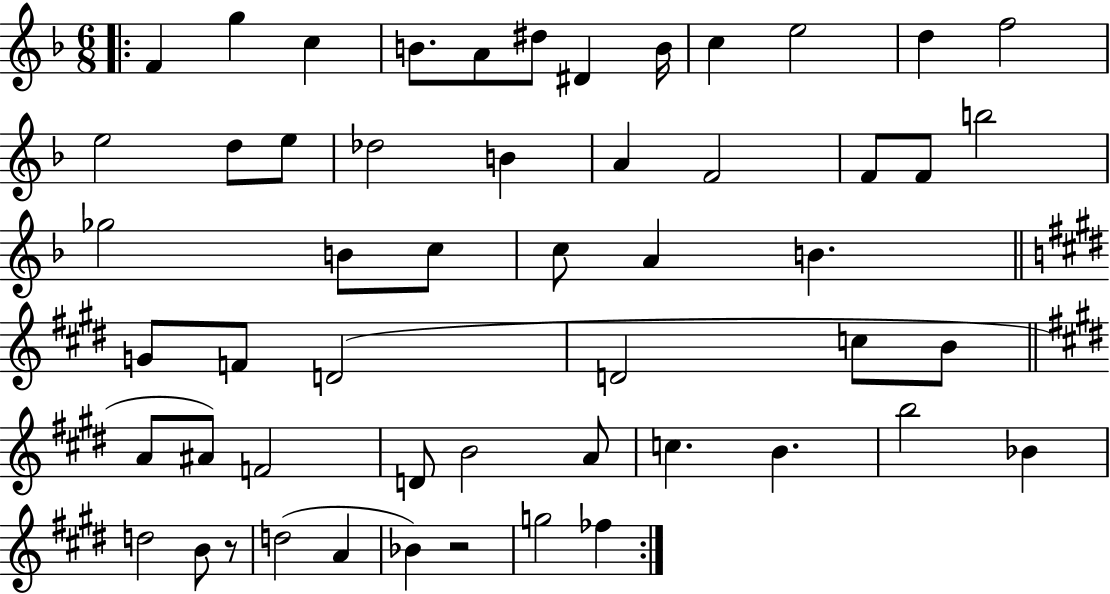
F4/q G5/q C5/q B4/e. A4/e D#5/e D#4/q B4/s C5/q E5/h D5/q F5/h E5/h D5/e E5/e Db5/h B4/q A4/q F4/h F4/e F4/e B5/h Gb5/h B4/e C5/e C5/e A4/q B4/q. G4/e F4/e D4/h D4/h C5/e B4/e A4/e A#4/e F4/h D4/e B4/h A4/e C5/q. B4/q. B5/h Bb4/q D5/h B4/e R/e D5/h A4/q Bb4/q R/h G5/h Fb5/q